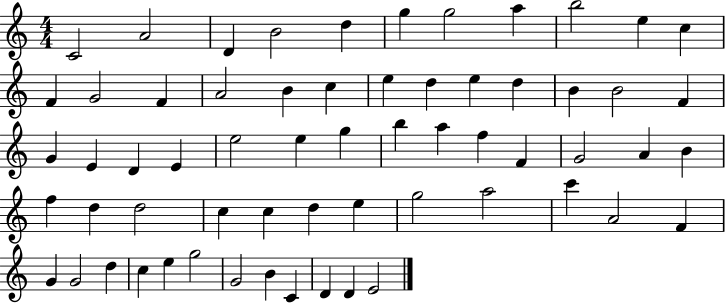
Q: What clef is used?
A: treble